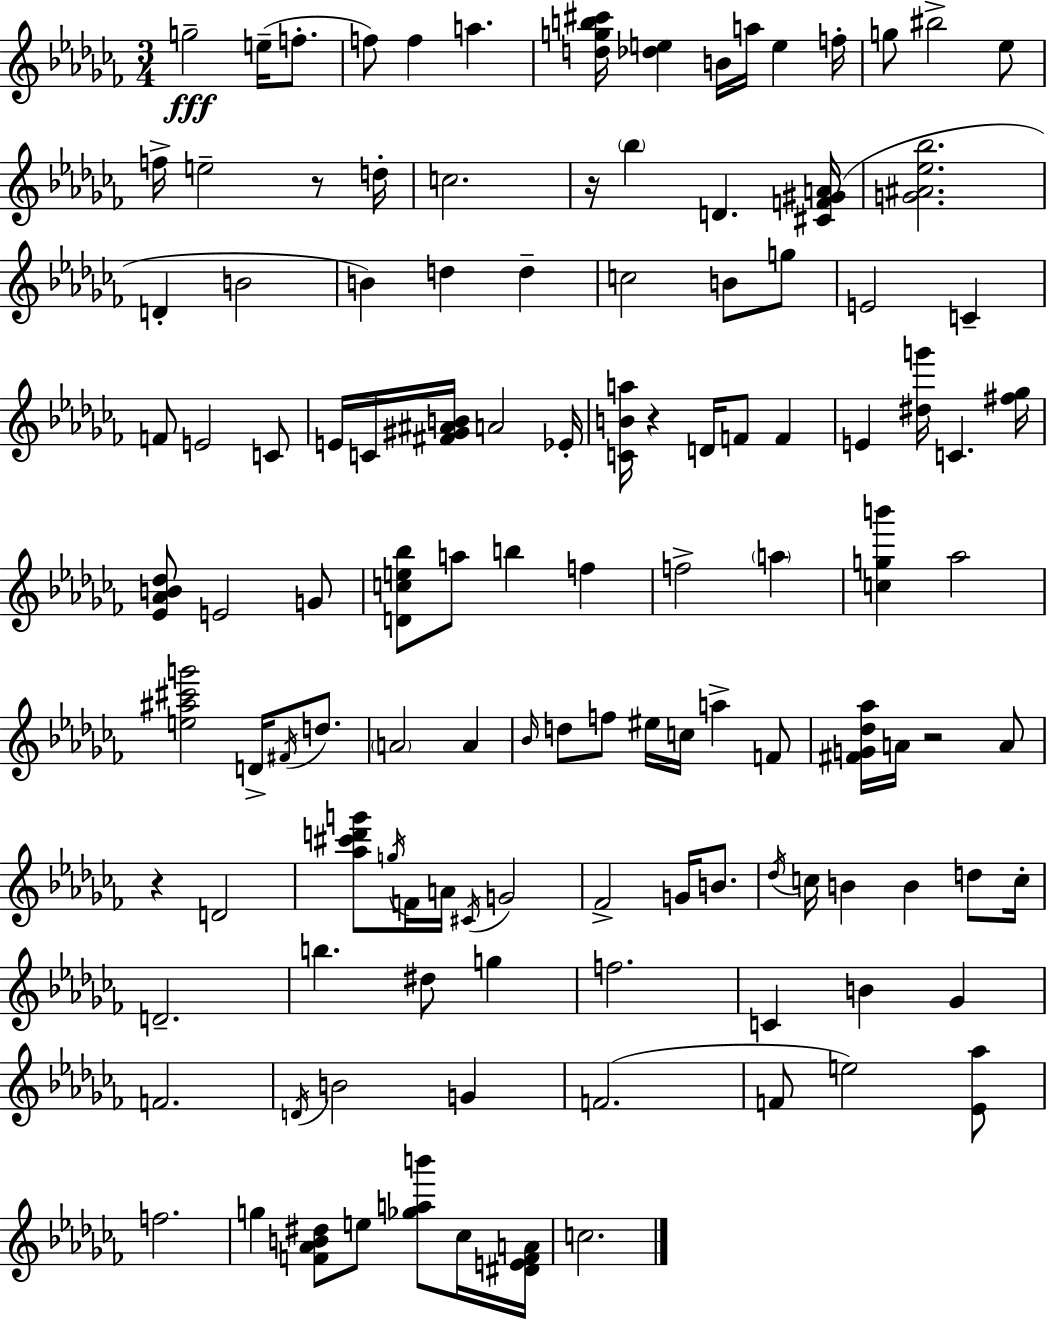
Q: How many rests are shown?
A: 5